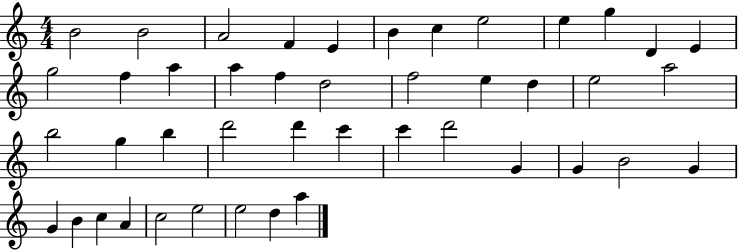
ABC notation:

X:1
T:
M:4/4
L:1/8
K:C
B4 B4 | A4 F2 E2 | B2 c2 e4 | e2 g2 D2 E2 |
g4 f2 a2 | a2 f2 d4 | f4 e2 d2 | e4 a4 |
b4 g2 b2 | d'4 d'2 c'2 | c'2 d'4 G2 | G2 B4 G2 |
G2 B2 c2 A2 | c4 e4 | e4 d2 a2 |]